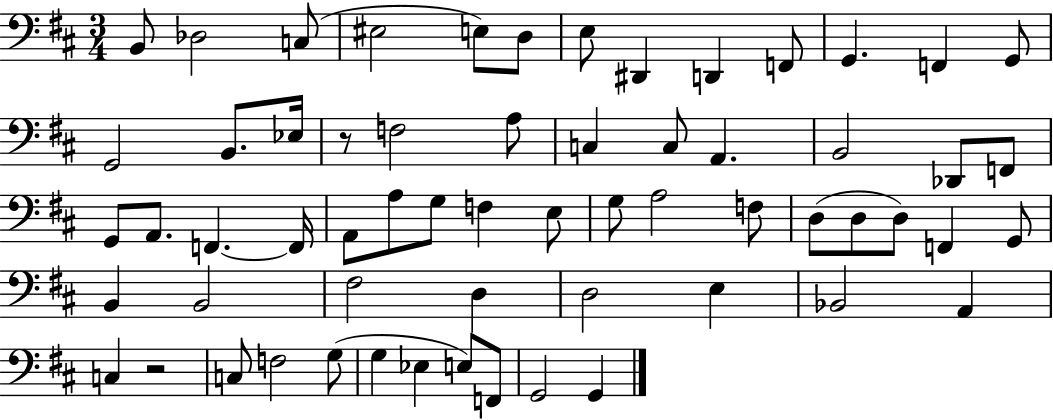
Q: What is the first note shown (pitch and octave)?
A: B2